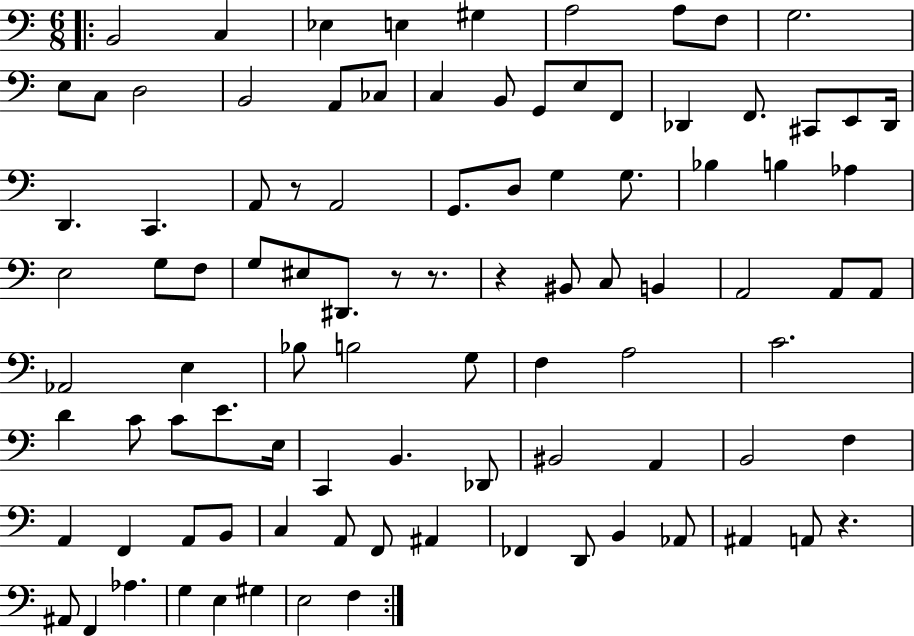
{
  \clef bass
  \numericTimeSignature
  \time 6/8
  \key c \major
  \repeat volta 2 { \bar ".|:" b,2 c4 | ees4 e4 gis4 | a2 a8 f8 | g2. | \break e8 c8 d2 | b,2 a,8 ces8 | c4 b,8 g,8 e8 f,8 | des,4 f,8. cis,8 e,8 des,16 | \break d,4. c,4. | a,8 r8 a,2 | g,8. d8 g4 g8. | bes4 b4 aes4 | \break e2 g8 f8 | g8 eis8 dis,8. r8 r8. | r4 bis,8 c8 b,4 | a,2 a,8 a,8 | \break aes,2 e4 | bes8 b2 g8 | f4 a2 | c'2. | \break d'4 c'8 c'8 e'8. e16 | c,4 b,4. des,8 | bis,2 a,4 | b,2 f4 | \break a,4 f,4 a,8 b,8 | c4 a,8 f,8 ais,4 | fes,4 d,8 b,4 aes,8 | ais,4 a,8 r4. | \break ais,8 f,4 aes4. | g4 e4 gis4 | e2 f4 | }
}